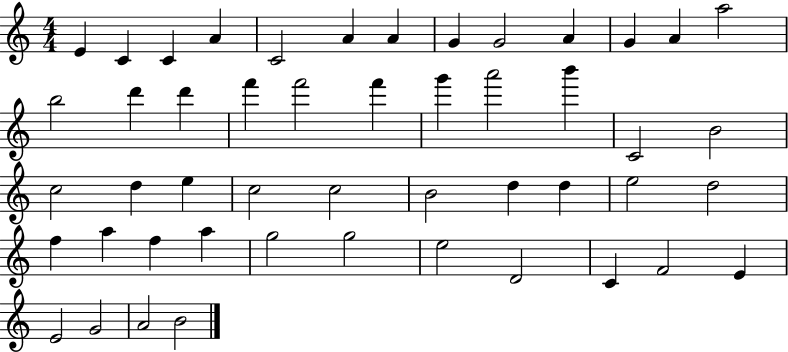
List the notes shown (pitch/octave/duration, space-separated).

E4/q C4/q C4/q A4/q C4/h A4/q A4/q G4/q G4/h A4/q G4/q A4/q A5/h B5/h D6/q D6/q F6/q F6/h F6/q G6/q A6/h B6/q C4/h B4/h C5/h D5/q E5/q C5/h C5/h B4/h D5/q D5/q E5/h D5/h F5/q A5/q F5/q A5/q G5/h G5/h E5/h D4/h C4/q F4/h E4/q E4/h G4/h A4/h B4/h